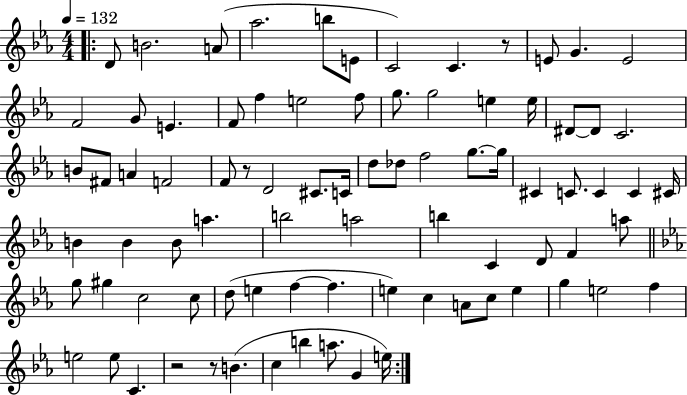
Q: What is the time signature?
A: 4/4